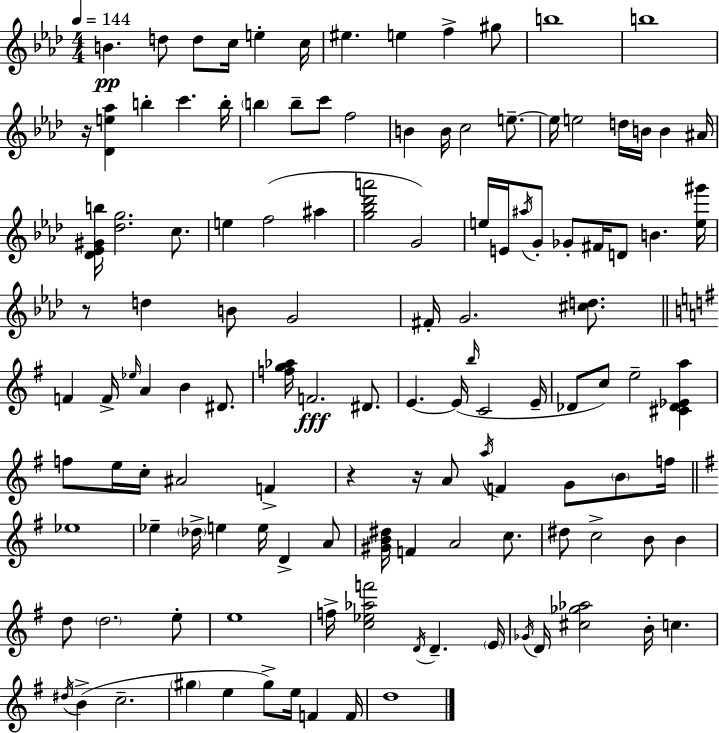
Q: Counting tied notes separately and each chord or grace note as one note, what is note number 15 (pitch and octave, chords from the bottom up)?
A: C6